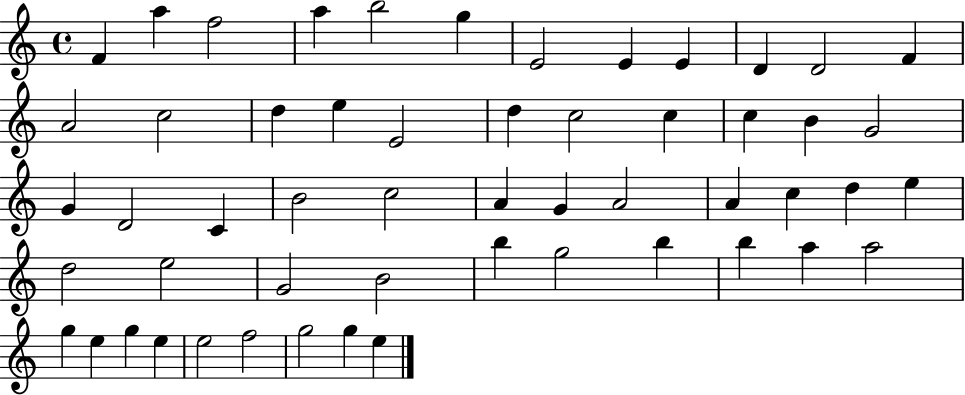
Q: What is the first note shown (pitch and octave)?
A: F4